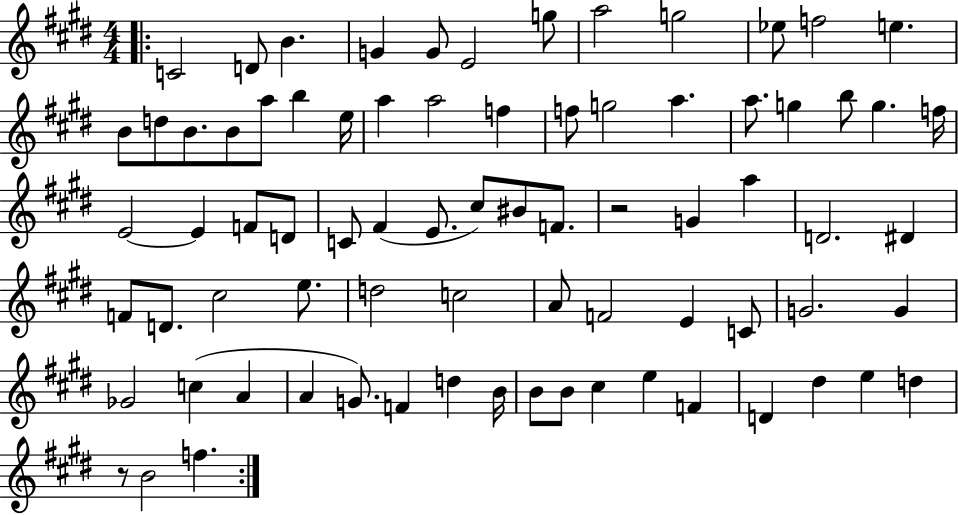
X:1
T:
M:4/4
L:1/8
K:E
|: =C4 =D B3 | =G2 =G E4 =g | a4 =g4 | _e =f4 =e3 |
B =d B3/2 B a b2 e/2 | a2 a4 =f2 | =f =g4 a3 | a3/2 =g2 b =g3 =f/2 |
E4- E2 =F =D | =C (F2 E3/2 ^c) ^B =F3/2 | z4 =G2 a2 | =D6 ^D2 |
=F =D3/2 c4 e3/2 | =d4 =c4 | A =F4 E2 =C | =G6 =G2 |
_G4 (=c2 A2 | A2 =G3/2) =F2 =d2 B/2 | B B c2 e2 =F2 | =D2 ^d2 e2 =d2 |
z B4 =f3 :|